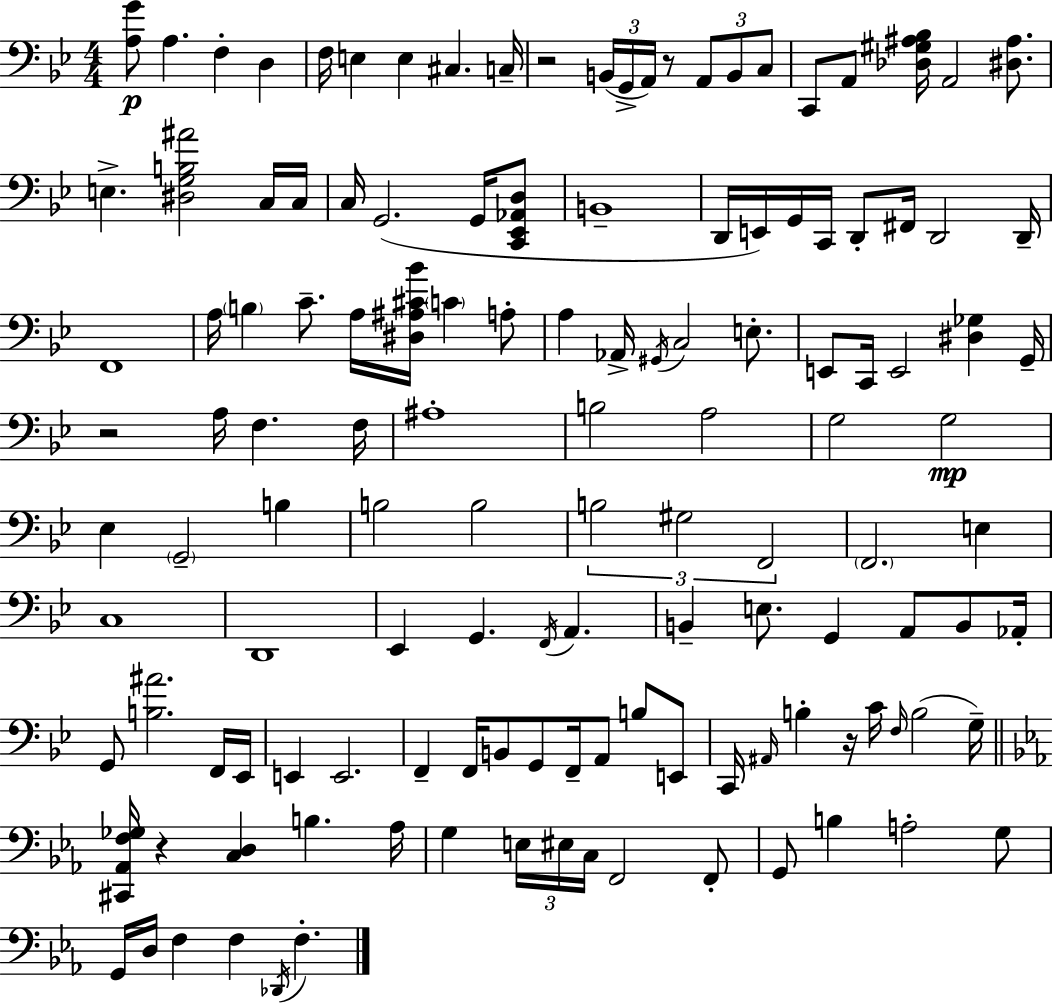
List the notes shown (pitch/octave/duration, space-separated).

[A3,G4]/e A3/q. F3/q D3/q F3/s E3/q E3/q C#3/q. C3/s R/h 3(B2/s G2/s A2/s) R/e 3(A2/e B2/e C3/e) C2/e A2/e [Db3,G#3,A#3,Bb3]/s A2/h [D#3,A#3]/e. E3/q. [D#3,G3,B3,A#4]/h C3/s C3/s C3/s G2/h. G2/s [C2,Eb2,Ab2,D3]/e B2/w D2/s E2/s G2/s C2/s D2/e F#2/s D2/h D2/s F2/w A3/s B3/q C4/e. A3/s [D#3,A#3,C#4,Bb4]/s C4/q A3/e A3/q Ab2/s {G#2/s} C3/h E3/e. E2/e C2/s E2/h [D#3,Gb3]/q G2/s R/h A3/s F3/q. F3/s A#3/w B3/h A3/h G3/h G3/h Eb3/q G2/h B3/q B3/h B3/h 3(B3/h G#3/h F2/h) F2/h. E3/q C3/w D2/w Eb2/q G2/q. {F2/s} A2/q. B2/q E3/e. G2/q A2/e B2/e Ab2/s G2/e [B3,A#4]/h. F2/s Eb2/s E2/q E2/h. F2/q F2/s B2/e G2/e F2/s A2/e B3/e E2/e C2/s {A#2/s} B3/q R/s C4/s {F3/s} B3/h G3/s [C#2,Ab2,F3,Gb3]/s R/q [C3,D3]/q B3/q. Ab3/s G3/q 3(E3/s E#3/s C3/s) F2/h F2/e G2/e B3/q A3/h G3/e G2/s D3/s F3/q F3/q {Db2/s} F3/q.